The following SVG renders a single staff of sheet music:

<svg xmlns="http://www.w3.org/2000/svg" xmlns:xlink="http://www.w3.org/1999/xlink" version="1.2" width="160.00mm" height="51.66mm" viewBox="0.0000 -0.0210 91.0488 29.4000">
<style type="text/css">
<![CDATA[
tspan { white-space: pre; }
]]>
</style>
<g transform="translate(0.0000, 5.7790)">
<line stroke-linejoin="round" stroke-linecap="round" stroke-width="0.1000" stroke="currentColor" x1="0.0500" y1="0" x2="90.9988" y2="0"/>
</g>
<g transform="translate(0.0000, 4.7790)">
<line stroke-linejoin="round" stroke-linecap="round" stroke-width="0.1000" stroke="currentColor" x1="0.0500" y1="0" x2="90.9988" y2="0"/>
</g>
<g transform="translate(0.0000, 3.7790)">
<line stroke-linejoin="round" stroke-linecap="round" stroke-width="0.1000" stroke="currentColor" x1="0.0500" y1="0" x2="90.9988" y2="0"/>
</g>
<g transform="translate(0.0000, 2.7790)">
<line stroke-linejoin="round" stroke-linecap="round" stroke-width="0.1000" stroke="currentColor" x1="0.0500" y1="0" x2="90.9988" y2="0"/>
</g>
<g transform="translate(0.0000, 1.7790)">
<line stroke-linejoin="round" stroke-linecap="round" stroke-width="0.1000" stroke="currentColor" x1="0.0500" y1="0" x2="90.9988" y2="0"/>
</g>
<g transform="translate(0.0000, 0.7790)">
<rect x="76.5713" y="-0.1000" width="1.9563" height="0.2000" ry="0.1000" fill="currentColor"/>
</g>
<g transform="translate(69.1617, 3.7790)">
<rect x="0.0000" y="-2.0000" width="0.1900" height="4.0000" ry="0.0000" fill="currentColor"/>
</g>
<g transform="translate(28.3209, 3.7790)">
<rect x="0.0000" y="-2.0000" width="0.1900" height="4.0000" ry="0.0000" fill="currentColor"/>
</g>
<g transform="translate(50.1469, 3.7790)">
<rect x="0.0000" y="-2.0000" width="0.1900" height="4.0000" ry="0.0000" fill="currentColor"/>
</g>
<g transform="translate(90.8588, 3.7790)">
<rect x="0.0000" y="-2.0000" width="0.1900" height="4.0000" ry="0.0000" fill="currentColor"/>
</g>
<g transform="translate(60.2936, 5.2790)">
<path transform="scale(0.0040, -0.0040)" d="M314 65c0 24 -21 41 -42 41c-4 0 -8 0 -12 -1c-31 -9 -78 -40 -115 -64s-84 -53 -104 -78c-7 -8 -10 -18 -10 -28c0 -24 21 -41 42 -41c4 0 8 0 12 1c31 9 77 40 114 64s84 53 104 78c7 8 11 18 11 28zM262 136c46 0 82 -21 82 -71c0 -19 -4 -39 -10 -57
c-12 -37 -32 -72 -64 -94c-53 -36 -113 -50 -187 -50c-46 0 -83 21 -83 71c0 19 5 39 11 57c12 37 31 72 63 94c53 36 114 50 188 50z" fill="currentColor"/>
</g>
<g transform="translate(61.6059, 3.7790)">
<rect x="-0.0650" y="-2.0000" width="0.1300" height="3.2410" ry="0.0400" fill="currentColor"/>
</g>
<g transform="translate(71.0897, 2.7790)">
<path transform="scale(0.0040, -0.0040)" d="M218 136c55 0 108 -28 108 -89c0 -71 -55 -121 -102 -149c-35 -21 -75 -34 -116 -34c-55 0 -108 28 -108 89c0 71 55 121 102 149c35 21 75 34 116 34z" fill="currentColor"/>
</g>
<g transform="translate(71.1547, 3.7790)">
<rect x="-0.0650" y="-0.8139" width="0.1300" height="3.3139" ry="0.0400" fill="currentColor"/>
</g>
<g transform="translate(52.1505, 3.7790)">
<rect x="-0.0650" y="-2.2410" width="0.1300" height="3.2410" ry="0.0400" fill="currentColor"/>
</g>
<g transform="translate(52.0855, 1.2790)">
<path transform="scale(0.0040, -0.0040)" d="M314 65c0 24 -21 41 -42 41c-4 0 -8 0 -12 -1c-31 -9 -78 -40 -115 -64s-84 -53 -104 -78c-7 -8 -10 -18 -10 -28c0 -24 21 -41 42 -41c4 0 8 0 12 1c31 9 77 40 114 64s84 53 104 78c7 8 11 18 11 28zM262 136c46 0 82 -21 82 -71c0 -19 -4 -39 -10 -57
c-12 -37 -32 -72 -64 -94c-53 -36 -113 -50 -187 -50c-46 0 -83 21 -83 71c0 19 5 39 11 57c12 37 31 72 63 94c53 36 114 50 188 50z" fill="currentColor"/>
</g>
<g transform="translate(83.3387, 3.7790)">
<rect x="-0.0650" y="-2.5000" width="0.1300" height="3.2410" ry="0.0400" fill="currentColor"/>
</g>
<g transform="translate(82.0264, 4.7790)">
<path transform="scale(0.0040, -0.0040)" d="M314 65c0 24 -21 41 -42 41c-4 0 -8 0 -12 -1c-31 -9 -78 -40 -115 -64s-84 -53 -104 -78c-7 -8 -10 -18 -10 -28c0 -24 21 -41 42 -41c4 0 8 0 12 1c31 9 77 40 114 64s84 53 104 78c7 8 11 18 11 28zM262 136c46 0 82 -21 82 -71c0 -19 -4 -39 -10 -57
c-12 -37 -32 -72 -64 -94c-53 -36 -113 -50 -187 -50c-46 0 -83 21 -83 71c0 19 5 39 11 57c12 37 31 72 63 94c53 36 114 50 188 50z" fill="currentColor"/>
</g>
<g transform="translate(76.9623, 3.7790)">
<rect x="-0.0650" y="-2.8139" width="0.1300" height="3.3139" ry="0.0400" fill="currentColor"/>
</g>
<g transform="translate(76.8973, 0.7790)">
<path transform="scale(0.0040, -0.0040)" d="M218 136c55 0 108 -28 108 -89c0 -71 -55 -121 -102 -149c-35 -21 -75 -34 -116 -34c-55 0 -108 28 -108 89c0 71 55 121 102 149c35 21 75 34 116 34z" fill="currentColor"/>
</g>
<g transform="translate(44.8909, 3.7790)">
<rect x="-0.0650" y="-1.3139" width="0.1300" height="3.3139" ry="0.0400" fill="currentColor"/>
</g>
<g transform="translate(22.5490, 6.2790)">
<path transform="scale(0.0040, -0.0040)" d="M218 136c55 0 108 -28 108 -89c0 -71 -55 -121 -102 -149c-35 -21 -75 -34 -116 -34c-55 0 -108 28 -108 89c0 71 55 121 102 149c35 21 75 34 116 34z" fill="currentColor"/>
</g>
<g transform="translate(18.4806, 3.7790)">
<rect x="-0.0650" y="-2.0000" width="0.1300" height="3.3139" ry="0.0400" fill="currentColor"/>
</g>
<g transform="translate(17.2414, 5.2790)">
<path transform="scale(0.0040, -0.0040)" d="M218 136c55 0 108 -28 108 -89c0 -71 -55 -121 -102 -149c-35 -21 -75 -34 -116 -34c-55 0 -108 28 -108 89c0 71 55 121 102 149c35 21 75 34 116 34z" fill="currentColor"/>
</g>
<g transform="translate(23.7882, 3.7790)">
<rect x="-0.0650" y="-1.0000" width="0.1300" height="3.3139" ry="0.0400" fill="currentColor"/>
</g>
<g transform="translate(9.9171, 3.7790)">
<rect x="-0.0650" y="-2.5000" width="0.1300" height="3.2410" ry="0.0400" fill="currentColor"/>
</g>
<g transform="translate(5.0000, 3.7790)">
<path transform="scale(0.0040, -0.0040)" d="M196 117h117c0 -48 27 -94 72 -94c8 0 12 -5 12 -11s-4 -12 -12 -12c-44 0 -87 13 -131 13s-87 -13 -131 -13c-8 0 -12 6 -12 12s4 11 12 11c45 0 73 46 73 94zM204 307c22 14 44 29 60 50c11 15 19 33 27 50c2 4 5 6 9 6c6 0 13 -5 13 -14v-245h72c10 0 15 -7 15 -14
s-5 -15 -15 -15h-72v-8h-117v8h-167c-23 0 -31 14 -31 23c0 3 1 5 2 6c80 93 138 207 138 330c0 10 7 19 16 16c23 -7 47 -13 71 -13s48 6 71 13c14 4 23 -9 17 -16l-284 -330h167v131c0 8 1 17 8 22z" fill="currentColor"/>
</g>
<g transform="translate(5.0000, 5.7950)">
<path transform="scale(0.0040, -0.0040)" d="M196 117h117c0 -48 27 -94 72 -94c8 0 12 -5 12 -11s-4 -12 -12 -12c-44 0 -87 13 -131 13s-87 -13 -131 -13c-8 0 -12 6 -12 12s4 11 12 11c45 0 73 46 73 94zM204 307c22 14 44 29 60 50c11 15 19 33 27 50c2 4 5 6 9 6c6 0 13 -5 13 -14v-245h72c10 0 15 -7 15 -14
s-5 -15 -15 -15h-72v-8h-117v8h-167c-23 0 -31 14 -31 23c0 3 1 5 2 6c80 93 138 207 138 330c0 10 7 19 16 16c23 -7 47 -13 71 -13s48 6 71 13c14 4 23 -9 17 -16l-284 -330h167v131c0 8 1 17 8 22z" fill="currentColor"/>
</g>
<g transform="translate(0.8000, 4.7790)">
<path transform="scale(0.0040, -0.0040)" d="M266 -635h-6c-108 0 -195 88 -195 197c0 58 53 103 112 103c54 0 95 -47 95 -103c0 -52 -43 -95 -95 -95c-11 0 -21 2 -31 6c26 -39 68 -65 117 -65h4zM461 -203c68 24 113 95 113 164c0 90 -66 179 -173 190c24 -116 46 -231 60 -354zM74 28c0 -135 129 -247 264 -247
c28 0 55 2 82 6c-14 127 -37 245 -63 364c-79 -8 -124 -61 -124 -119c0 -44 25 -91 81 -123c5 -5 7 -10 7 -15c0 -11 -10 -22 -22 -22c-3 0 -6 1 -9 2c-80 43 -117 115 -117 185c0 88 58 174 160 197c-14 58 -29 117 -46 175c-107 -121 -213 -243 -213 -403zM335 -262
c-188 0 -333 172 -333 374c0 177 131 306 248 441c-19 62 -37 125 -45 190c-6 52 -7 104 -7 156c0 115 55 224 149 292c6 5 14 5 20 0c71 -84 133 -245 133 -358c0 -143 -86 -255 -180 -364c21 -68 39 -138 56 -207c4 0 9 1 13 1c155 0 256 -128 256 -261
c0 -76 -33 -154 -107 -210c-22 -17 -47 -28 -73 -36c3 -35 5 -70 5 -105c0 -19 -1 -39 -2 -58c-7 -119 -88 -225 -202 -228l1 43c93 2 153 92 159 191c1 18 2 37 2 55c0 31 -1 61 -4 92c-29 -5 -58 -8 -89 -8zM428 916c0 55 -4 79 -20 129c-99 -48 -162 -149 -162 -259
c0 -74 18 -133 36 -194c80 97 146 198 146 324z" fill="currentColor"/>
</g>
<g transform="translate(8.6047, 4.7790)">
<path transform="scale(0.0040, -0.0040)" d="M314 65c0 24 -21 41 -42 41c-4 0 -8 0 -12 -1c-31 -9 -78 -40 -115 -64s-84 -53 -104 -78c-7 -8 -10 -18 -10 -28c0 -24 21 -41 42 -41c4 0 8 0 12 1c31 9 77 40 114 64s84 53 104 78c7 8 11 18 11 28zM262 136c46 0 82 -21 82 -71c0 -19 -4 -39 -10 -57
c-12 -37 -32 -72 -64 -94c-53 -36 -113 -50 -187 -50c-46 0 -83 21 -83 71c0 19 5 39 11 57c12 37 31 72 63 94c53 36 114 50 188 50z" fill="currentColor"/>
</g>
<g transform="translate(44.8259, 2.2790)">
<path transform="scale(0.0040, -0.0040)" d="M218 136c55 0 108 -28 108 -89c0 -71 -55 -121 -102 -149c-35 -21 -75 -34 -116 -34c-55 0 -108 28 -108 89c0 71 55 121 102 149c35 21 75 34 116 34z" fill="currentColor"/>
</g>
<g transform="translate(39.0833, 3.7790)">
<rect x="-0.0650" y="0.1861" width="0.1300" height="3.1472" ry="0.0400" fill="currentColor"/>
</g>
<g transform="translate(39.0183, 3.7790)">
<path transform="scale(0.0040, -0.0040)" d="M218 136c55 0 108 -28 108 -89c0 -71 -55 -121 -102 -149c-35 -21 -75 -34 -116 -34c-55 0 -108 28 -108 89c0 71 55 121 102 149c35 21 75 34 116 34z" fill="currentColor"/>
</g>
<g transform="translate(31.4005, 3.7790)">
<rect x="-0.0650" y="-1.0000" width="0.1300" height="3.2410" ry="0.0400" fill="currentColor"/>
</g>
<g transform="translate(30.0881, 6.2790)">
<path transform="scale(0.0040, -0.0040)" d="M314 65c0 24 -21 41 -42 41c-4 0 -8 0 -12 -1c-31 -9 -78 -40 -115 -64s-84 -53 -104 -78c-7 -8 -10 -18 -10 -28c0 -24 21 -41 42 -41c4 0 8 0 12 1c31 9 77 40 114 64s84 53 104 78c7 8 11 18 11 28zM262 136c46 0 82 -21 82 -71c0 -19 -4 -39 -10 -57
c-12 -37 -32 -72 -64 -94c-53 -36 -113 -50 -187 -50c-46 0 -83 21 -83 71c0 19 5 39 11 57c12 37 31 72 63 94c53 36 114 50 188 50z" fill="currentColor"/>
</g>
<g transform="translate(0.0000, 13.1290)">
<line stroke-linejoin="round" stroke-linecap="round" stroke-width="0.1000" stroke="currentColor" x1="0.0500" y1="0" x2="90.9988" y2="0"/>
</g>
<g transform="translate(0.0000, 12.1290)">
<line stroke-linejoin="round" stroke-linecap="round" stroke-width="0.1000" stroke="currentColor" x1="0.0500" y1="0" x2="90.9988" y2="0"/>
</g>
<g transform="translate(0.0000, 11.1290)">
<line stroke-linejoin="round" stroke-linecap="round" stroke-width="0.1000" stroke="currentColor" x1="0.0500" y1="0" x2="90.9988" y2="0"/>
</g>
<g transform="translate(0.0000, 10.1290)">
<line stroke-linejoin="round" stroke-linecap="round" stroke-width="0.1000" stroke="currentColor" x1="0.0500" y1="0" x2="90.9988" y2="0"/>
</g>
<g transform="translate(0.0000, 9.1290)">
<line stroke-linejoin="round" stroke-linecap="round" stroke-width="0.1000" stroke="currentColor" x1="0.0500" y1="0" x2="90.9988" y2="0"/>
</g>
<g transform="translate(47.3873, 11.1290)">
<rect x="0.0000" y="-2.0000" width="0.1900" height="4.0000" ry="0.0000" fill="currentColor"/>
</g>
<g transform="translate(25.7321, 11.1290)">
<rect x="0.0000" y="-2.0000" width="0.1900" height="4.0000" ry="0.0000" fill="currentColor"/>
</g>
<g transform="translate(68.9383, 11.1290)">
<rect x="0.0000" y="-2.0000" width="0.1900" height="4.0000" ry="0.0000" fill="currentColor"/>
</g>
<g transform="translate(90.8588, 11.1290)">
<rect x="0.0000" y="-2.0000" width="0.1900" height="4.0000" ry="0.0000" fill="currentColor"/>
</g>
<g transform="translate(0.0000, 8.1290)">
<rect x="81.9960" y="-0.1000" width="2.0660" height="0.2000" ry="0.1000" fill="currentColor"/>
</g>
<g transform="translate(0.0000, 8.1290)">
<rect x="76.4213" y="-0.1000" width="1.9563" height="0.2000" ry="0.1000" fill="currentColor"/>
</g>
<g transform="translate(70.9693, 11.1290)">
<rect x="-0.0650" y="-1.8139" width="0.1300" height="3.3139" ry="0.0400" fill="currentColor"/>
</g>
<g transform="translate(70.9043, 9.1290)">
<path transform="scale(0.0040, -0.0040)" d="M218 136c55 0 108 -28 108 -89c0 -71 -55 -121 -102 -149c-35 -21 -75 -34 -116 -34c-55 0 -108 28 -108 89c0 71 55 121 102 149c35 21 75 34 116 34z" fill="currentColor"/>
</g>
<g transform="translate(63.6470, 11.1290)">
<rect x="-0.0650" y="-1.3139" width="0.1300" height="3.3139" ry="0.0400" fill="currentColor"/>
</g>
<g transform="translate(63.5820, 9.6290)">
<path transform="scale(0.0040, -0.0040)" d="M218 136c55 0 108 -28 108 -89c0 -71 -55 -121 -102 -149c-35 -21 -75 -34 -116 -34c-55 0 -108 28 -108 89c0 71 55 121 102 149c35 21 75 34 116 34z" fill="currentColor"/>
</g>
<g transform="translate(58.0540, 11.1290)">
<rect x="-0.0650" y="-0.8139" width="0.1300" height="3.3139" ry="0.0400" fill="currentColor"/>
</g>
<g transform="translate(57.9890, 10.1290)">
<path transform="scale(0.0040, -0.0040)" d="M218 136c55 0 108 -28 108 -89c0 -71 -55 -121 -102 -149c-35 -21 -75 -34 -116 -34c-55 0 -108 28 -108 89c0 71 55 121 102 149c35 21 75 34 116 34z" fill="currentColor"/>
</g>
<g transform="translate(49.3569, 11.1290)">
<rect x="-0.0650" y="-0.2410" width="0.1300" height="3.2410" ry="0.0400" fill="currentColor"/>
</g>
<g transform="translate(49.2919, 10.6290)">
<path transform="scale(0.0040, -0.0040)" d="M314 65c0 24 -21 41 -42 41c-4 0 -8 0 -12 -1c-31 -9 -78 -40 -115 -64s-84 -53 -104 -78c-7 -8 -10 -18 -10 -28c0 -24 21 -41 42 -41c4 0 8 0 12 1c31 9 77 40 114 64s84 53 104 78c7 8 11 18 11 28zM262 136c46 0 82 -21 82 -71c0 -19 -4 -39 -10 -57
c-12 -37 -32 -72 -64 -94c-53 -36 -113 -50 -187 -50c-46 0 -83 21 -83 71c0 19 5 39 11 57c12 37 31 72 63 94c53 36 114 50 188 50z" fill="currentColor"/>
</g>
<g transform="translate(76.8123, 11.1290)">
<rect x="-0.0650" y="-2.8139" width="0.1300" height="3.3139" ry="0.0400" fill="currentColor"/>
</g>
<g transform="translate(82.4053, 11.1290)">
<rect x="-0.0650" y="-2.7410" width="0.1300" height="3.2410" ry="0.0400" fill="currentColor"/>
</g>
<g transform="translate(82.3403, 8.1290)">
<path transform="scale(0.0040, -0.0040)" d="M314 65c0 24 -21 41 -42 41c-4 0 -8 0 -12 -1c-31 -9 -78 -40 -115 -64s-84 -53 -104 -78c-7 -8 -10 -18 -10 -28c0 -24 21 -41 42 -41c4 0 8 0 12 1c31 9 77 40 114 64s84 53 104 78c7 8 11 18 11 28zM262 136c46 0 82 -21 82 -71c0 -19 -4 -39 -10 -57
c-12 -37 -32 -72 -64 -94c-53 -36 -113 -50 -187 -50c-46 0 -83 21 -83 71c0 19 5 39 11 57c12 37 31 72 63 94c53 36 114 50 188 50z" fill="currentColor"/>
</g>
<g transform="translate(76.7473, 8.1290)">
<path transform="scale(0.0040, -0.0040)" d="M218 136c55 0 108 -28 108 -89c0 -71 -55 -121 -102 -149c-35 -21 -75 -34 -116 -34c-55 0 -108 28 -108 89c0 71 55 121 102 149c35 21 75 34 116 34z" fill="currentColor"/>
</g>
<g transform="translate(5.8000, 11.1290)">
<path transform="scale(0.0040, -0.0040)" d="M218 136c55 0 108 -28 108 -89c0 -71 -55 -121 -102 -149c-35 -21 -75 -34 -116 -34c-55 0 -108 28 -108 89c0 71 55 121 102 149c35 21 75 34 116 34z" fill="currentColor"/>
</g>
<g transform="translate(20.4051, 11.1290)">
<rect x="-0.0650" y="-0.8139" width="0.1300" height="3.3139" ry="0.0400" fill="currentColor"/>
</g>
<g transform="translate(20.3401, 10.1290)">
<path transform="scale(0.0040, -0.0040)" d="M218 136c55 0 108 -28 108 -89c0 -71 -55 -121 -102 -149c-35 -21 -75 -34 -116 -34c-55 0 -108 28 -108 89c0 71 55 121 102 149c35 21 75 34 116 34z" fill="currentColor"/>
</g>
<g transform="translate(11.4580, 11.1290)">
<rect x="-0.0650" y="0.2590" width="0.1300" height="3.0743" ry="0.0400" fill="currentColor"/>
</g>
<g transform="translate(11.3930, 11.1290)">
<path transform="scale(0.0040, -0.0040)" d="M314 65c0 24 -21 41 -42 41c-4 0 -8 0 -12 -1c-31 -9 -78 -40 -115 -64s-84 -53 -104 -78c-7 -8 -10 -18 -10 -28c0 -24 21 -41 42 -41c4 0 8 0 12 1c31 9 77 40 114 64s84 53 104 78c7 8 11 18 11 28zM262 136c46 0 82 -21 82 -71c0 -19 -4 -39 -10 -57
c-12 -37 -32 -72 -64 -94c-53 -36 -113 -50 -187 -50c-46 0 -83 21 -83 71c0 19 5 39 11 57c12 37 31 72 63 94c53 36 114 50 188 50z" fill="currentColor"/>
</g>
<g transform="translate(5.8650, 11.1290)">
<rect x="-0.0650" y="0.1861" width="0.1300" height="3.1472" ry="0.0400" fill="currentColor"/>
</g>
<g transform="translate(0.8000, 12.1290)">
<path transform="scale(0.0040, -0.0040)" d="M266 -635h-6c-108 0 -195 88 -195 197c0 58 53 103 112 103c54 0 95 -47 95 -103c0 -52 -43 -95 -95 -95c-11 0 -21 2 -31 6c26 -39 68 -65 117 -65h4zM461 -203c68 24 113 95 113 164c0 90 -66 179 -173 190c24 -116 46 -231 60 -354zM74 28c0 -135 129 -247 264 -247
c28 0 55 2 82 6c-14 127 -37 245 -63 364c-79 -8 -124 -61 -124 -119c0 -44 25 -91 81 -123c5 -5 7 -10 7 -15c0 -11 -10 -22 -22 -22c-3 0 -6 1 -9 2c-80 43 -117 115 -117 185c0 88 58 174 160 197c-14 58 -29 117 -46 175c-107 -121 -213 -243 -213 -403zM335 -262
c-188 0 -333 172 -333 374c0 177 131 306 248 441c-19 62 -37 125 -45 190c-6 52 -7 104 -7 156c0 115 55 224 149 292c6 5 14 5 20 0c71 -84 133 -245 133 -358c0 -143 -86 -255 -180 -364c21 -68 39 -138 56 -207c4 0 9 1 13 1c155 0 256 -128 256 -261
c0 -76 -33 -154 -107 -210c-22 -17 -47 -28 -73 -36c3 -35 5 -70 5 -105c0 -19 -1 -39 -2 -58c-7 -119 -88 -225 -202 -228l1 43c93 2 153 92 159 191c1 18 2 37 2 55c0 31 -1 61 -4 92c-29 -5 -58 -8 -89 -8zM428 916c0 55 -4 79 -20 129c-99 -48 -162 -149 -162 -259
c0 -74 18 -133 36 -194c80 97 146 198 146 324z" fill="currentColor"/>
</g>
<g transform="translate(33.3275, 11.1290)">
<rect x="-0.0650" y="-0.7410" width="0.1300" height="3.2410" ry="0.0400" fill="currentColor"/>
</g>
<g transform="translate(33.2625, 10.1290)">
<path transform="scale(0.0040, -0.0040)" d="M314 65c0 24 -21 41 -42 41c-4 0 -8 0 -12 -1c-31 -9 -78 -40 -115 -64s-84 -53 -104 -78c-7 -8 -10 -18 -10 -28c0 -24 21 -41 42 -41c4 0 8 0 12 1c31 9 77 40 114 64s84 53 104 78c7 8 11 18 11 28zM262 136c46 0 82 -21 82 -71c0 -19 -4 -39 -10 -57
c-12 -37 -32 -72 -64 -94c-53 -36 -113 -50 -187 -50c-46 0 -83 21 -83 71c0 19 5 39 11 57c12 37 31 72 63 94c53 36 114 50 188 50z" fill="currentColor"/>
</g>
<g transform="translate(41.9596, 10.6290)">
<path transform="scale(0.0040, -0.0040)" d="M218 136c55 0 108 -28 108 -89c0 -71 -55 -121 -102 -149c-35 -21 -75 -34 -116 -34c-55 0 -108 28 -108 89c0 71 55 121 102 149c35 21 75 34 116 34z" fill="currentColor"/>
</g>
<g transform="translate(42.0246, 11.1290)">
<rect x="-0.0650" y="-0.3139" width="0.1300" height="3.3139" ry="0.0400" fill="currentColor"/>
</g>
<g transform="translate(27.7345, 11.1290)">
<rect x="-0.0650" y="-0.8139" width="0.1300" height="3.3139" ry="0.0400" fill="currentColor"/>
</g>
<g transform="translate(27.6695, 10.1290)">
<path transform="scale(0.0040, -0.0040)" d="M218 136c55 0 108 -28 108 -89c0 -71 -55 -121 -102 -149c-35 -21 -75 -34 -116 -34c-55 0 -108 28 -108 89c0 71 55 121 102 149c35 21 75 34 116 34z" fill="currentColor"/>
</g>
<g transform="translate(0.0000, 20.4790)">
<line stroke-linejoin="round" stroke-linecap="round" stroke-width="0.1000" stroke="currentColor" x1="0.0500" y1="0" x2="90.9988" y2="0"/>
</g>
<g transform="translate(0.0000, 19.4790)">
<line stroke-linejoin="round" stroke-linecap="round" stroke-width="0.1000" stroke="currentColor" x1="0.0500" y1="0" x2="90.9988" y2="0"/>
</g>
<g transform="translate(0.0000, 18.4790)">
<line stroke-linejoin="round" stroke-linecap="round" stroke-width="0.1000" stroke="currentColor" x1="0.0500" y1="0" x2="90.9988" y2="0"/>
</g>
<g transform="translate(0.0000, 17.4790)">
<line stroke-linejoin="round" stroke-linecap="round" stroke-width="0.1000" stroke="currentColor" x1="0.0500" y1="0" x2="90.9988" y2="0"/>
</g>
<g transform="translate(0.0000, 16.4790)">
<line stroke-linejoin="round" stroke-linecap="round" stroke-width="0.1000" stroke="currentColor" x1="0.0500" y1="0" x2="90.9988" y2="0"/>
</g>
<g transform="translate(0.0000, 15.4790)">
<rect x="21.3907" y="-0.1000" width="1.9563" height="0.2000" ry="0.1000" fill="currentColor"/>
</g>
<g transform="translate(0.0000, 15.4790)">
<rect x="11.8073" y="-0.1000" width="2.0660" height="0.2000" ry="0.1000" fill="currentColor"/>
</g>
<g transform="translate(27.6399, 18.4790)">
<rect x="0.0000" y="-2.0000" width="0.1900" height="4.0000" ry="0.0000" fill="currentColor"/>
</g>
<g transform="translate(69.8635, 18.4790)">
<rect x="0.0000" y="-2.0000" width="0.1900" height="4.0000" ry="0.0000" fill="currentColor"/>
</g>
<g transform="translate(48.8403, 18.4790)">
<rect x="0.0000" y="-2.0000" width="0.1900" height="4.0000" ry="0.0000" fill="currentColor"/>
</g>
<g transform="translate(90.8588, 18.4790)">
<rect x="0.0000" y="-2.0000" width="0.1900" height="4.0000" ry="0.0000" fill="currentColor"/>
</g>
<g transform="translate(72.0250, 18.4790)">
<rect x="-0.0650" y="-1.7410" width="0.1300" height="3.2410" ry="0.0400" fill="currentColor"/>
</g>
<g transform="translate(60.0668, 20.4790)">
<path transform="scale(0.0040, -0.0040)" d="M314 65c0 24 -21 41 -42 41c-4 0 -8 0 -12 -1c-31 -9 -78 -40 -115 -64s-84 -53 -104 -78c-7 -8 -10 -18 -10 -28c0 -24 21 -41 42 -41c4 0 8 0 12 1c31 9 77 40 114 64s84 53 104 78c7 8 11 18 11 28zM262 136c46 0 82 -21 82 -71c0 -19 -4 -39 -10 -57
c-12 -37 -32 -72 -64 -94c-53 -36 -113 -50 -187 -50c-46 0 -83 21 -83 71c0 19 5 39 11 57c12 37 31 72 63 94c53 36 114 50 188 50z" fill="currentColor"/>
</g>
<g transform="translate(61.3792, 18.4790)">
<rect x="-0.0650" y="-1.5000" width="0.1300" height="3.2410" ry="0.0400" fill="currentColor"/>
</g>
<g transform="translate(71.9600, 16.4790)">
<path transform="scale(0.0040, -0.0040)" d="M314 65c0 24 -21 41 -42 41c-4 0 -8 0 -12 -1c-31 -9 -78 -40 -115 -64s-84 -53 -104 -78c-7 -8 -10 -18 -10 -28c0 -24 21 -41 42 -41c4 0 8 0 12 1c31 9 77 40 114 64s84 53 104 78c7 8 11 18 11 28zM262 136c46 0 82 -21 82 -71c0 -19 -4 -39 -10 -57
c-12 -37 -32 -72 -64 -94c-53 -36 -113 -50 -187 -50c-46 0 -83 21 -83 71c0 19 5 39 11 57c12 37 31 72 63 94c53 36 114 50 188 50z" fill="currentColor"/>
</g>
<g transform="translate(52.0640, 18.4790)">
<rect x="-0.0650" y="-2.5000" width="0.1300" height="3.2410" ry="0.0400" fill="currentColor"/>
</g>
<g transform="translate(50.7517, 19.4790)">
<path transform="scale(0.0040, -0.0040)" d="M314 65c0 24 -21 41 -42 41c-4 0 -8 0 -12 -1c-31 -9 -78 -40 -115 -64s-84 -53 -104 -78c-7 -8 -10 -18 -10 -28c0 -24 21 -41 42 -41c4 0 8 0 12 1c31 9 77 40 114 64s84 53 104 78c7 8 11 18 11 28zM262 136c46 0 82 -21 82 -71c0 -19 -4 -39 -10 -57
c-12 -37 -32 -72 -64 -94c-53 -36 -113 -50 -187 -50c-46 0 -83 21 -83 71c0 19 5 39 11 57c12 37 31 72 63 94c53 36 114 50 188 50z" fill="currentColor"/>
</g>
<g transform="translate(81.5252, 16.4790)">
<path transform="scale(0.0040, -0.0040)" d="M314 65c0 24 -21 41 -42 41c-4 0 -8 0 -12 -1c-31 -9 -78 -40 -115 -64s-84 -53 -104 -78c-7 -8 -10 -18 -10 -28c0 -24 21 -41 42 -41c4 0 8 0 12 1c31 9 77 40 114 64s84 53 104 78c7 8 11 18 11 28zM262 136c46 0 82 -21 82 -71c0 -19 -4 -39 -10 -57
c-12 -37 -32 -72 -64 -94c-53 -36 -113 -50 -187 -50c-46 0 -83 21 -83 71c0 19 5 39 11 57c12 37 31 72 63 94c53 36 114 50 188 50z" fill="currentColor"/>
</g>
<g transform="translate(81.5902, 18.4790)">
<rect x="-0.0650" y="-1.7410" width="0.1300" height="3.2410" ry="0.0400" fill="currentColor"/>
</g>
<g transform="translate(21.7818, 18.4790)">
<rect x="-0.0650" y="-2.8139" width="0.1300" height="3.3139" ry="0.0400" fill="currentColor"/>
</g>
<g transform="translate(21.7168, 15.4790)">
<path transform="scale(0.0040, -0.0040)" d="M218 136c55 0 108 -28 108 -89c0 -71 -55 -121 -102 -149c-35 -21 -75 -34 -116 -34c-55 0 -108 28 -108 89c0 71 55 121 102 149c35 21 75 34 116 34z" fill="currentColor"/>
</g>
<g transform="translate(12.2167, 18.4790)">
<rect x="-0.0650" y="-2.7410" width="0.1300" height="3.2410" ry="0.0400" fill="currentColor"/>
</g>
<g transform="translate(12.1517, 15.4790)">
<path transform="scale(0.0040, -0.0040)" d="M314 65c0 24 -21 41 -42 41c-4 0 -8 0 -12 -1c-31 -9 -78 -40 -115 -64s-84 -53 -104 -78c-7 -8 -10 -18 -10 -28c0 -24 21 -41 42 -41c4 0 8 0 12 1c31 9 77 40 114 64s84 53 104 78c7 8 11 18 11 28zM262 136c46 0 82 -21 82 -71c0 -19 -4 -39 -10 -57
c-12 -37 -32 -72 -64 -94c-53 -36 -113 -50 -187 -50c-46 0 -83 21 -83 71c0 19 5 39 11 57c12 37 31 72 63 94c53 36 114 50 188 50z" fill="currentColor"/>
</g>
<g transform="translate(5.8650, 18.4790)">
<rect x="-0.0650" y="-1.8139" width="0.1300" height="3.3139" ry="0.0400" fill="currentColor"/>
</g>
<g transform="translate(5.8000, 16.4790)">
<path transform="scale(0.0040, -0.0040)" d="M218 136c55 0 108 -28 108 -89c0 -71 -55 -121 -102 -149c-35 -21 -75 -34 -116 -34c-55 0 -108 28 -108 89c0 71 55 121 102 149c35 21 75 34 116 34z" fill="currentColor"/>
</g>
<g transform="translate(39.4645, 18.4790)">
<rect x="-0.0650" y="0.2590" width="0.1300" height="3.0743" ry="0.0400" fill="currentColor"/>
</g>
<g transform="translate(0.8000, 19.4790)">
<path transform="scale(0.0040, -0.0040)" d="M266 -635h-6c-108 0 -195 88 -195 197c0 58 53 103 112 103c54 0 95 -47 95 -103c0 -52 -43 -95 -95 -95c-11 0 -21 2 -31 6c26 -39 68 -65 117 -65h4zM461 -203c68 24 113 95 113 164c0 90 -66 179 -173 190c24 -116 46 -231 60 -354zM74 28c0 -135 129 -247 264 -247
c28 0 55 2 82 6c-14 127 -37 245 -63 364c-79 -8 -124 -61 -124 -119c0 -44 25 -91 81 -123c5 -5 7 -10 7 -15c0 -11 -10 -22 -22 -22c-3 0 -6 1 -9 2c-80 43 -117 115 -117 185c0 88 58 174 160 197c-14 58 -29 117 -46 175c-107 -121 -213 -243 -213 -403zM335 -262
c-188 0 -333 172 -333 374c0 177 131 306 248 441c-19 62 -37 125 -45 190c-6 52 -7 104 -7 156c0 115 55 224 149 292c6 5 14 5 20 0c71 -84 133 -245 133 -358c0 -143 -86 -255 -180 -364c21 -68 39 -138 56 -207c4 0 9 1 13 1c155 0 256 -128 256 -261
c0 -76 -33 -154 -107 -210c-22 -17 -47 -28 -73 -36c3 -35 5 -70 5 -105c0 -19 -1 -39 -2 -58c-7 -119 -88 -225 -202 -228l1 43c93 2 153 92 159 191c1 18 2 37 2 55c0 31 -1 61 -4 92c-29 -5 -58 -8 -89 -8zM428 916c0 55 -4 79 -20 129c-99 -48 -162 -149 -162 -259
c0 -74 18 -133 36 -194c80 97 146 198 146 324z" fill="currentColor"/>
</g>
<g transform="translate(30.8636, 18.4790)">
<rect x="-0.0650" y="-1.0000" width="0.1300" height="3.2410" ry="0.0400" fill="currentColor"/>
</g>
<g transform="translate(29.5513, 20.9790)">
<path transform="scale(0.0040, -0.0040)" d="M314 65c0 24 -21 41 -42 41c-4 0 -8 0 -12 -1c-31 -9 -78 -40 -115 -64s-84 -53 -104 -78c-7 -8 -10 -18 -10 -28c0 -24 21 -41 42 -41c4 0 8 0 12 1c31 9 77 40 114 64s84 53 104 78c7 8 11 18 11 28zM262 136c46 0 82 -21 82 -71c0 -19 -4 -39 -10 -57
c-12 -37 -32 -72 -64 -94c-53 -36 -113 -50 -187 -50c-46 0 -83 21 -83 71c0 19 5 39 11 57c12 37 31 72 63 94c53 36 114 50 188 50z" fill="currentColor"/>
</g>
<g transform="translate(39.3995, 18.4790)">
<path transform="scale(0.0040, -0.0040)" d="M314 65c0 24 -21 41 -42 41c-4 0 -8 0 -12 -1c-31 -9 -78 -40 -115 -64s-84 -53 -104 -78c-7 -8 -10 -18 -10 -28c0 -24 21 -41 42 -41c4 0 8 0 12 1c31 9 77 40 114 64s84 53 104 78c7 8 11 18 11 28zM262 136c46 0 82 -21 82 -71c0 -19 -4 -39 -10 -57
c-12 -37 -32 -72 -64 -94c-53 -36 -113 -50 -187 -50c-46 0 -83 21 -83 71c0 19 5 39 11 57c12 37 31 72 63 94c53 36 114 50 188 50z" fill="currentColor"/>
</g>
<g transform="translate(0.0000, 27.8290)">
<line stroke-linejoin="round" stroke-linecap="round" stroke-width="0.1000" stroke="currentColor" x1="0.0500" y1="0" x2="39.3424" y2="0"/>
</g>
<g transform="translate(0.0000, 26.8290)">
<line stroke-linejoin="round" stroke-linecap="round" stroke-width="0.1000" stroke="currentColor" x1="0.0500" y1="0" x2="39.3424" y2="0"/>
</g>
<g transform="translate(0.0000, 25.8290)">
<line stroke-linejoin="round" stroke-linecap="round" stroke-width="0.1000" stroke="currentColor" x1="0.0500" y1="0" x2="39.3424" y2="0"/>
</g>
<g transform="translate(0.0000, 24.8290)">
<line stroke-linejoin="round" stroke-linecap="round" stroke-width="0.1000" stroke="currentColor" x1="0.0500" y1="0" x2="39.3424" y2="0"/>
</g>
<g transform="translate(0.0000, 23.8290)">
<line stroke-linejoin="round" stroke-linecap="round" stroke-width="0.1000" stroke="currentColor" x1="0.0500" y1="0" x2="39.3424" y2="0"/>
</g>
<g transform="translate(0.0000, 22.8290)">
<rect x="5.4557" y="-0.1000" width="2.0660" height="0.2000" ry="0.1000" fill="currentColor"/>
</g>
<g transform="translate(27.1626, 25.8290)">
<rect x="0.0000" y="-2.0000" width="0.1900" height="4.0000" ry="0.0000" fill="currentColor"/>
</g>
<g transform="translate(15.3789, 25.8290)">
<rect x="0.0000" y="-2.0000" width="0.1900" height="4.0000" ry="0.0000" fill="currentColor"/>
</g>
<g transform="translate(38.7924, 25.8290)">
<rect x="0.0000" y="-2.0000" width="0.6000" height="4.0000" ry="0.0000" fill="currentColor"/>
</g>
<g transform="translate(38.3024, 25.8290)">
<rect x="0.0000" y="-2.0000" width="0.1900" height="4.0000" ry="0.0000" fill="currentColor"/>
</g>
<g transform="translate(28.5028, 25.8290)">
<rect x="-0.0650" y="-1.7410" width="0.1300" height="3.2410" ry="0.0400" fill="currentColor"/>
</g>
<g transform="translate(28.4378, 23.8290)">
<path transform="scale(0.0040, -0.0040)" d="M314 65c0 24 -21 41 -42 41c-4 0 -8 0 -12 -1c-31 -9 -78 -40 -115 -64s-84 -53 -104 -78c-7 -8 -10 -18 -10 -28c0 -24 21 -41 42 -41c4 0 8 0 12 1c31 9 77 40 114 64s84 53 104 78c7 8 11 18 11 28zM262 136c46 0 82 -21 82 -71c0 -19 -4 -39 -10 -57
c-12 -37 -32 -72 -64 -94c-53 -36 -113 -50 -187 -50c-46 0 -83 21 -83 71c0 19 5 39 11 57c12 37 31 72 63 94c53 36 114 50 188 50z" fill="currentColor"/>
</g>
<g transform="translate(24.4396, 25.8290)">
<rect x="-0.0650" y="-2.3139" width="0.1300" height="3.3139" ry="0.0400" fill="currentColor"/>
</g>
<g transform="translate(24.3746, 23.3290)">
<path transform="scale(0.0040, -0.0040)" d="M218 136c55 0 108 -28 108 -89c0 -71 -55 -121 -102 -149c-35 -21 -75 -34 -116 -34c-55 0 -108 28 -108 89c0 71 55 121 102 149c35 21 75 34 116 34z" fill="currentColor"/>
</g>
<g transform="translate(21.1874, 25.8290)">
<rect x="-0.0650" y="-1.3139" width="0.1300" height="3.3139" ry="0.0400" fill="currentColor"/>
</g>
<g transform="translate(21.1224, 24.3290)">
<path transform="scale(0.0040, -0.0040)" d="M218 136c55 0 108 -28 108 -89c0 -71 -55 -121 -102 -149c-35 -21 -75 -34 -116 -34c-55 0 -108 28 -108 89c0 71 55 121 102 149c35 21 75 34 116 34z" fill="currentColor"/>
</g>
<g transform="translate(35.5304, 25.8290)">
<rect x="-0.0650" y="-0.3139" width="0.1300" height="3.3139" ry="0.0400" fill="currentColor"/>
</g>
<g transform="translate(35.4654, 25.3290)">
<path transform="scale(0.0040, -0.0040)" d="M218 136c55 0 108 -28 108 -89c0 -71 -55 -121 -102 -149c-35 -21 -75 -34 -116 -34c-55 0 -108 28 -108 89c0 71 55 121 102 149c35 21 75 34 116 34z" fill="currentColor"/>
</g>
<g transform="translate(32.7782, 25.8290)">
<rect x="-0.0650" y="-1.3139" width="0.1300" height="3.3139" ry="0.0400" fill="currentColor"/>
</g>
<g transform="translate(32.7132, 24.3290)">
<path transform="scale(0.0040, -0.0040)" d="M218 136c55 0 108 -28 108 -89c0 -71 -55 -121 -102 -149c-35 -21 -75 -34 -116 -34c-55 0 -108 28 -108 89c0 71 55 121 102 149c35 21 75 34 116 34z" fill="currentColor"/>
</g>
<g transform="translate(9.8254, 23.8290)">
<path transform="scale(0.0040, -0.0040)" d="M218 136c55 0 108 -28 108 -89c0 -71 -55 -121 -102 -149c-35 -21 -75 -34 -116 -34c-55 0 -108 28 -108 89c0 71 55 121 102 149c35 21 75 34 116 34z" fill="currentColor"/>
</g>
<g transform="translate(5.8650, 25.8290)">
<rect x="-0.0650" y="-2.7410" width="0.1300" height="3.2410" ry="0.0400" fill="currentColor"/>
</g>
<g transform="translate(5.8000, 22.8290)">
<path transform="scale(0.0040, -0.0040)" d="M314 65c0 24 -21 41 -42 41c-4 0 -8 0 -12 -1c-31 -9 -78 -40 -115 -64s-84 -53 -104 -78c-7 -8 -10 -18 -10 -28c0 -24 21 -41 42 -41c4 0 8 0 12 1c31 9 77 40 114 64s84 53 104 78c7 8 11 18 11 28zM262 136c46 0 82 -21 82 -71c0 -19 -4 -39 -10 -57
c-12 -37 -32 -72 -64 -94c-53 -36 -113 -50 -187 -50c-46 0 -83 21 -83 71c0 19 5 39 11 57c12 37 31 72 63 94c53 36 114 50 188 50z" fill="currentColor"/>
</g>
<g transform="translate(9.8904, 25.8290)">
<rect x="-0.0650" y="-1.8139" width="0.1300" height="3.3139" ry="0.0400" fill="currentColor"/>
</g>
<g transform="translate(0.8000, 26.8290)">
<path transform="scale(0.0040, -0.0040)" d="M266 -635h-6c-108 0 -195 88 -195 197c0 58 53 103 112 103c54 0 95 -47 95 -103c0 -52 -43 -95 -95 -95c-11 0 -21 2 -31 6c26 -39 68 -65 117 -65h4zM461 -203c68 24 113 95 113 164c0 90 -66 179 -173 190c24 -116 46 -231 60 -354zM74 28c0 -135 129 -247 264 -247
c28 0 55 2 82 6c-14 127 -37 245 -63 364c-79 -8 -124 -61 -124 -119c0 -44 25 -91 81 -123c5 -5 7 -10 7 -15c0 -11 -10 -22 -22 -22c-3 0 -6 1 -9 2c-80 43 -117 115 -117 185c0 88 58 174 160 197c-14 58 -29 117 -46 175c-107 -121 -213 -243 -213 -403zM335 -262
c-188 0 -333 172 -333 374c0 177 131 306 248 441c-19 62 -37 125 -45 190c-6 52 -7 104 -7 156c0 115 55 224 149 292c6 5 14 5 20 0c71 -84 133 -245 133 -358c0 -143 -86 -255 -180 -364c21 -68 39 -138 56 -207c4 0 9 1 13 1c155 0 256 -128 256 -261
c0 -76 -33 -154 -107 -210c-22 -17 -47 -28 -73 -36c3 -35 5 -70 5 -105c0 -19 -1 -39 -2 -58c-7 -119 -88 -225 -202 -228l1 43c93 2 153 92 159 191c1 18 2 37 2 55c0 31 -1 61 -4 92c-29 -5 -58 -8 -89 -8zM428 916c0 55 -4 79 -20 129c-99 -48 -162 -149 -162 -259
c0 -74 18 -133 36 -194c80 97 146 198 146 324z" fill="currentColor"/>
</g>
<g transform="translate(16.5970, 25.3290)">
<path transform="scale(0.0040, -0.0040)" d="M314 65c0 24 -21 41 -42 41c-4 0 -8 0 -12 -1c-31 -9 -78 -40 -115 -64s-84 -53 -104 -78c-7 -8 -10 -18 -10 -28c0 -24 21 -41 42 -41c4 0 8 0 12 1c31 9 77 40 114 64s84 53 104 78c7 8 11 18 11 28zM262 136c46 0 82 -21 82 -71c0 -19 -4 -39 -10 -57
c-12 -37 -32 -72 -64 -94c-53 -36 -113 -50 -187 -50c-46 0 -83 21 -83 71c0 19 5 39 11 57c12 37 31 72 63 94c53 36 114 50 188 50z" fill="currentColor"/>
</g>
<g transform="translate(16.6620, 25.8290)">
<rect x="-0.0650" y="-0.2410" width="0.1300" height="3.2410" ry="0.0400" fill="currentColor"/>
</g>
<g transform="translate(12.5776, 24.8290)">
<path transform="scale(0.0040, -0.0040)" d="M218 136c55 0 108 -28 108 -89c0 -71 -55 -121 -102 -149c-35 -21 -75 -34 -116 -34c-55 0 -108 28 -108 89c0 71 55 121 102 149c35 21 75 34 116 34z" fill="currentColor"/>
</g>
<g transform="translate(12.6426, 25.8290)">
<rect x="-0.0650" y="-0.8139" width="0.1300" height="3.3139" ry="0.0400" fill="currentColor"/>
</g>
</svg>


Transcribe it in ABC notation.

X:1
T:
M:4/4
L:1/8
K:C
G4 F2 D2 | D4 B2 e2 | g4 F4 | d2 a2 G4 |
B2 B4 d2 | d2 d4 c2 | c4 d2 e2 | f2 a2 a4 |
f2 a4 a2 | D4 B4 | G4 E4 | f4 f4 |
a4 f2 d2 | c4 e2 g2 | f4 e2 c2 |]